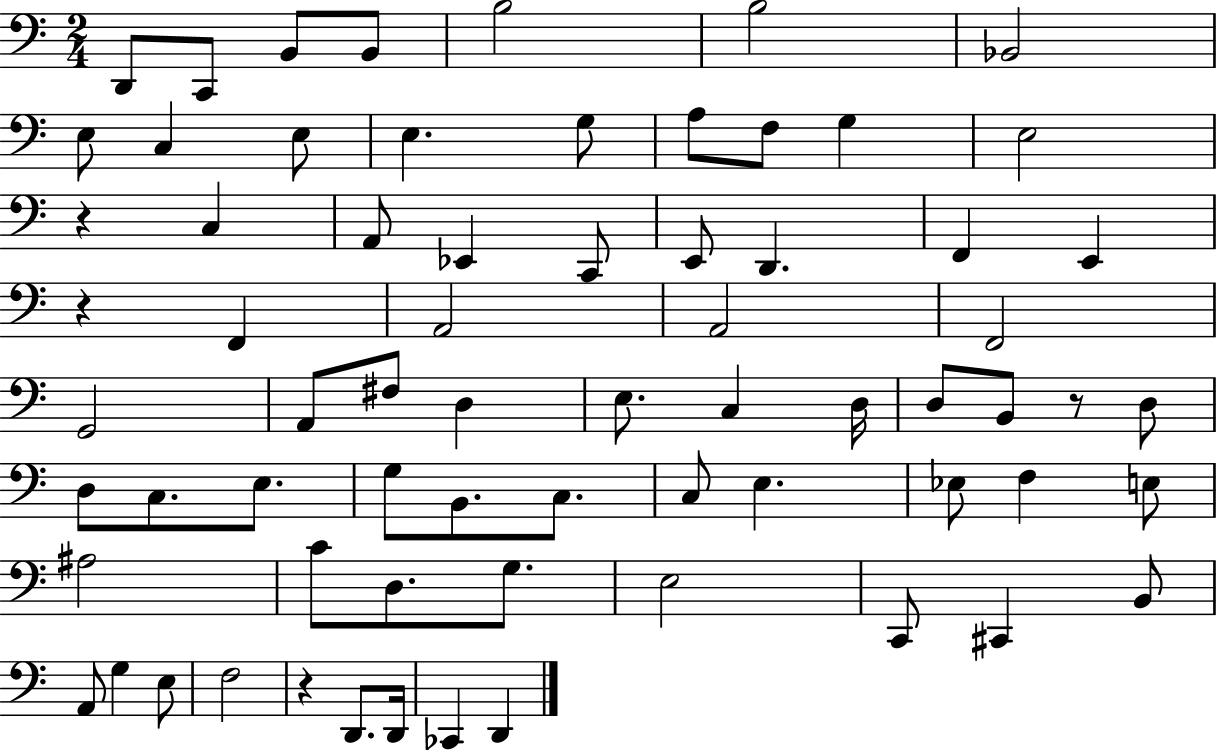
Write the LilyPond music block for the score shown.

{
  \clef bass
  \numericTimeSignature
  \time 2/4
  \key c \major
  d,8 c,8 b,8 b,8 | b2 | b2 | bes,2 | \break e8 c4 e8 | e4. g8 | a8 f8 g4 | e2 | \break r4 c4 | a,8 ees,4 c,8 | e,8 d,4. | f,4 e,4 | \break r4 f,4 | a,2 | a,2 | f,2 | \break g,2 | a,8 fis8 d4 | e8. c4 d16 | d8 b,8 r8 d8 | \break d8 c8. e8. | g8 b,8. c8. | c8 e4. | ees8 f4 e8 | \break ais2 | c'8 d8. g8. | e2 | c,8 cis,4 b,8 | \break a,8 g4 e8 | f2 | r4 d,8. d,16 | ces,4 d,4 | \break \bar "|."
}